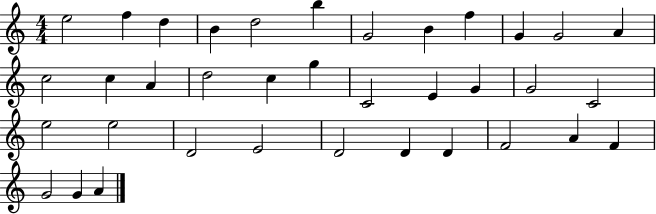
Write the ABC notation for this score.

X:1
T:
M:4/4
L:1/8
K:C
e4 f2 d2 | B2 d4 b2 | G4 B2 f2 | G2 G4 A2 |
c4 c2 A2 | d4 c2 g2 | C4 E2 G2 | G4 C4 |
e4 e4 | D4 E4 | D4 D2 D2 | F4 A2 F2 |
G4 G2 A2 |]